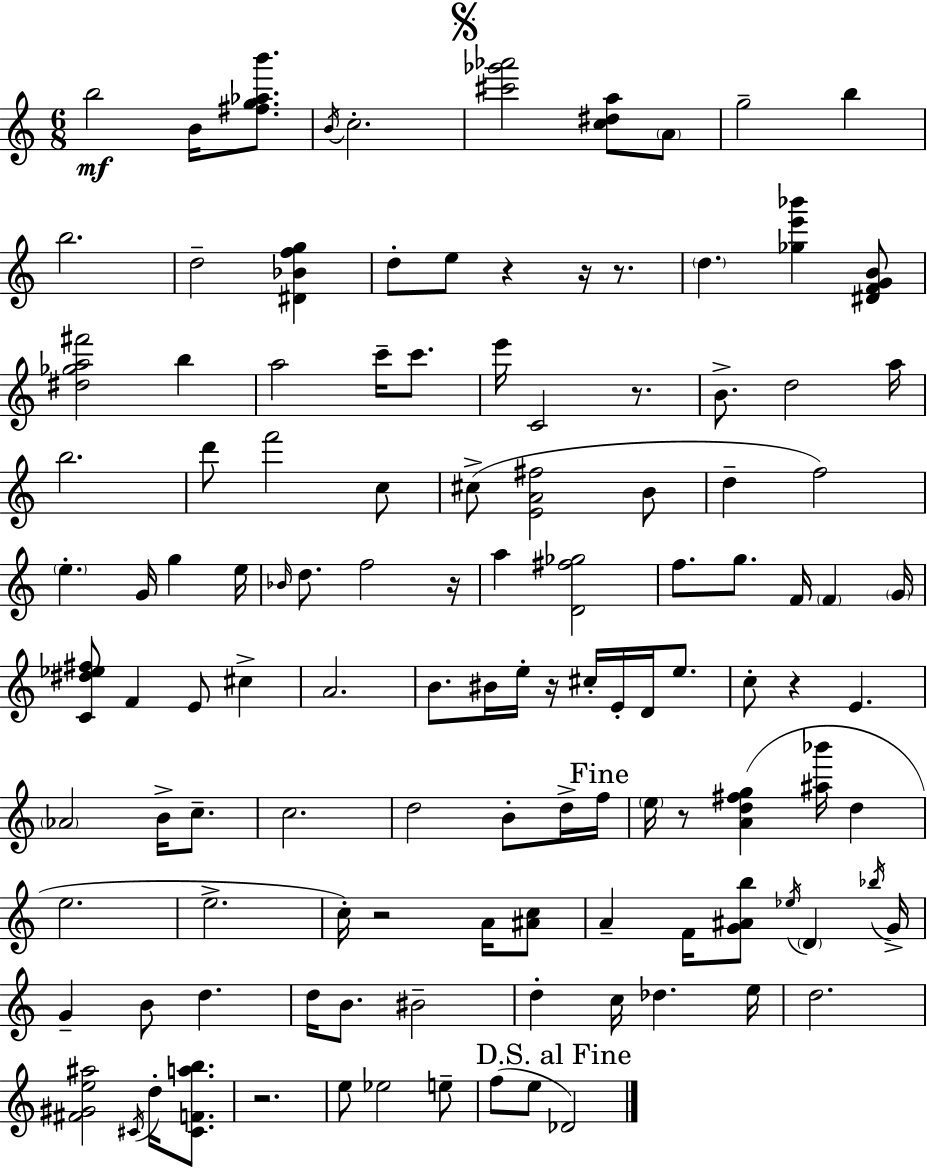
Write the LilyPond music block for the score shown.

{
  \clef treble
  \numericTimeSignature
  \time 6/8
  \key a \minor
  b''2\mf b'16 <fis'' g'' aes'' b'''>8. | \acciaccatura { b'16 } c''2.-. | \mark \markup { \musicglyph "scripts.segno" } <cis''' ges''' aes'''>2 <c'' dis'' a''>8 \parenthesize a'8 | g''2-- b''4 | \break b''2. | d''2-- <dis' bes' f'' g''>4 | d''8-. e''8 r4 r16 r8. | \parenthesize d''4. <ges'' e''' bes'''>4 <dis' f' g' b'>8 | \break <dis'' ges'' a'' fis'''>2 b''4 | a''2 c'''16-- c'''8. | e'''16 c'2 r8. | b'8.-> d''2 a''16 | \break b''2. | d'''8 f'''2 c''8 | cis''8->( <e' a' fis''>2 b'8 | d''4-- f''2) | \break \parenthesize e''4.-. g'16 g''4 e''16 | \grace { bes'16 } d''8. f''2 r16 | a''4 <d' fis'' ges''>2 | f''8. g''8. f'16 \parenthesize f'4 \parenthesize g'16 | \break <c' dis'' ees'' fis''>8 f'4 e'8 cis''4-> | a'2. | b'8. bis'16 e''16-. r16 cis''16-. e'16-. d'16 e''8. | c''8-. r4 e'4. | \break \parenthesize aes'2 b'16-> c''8.-- | c''2. | d''2 b'8-. d''16-> f''16 | \once \override Score.RehearsalMark.break-visibility = #begin-of-line-invisible \once \override Score.RehearsalMark.self-alignment-X = #RIGHT \mark "Fine" \parenthesize e''16 r8 <a' d'' fis'' g''>4( <ais'' bes'''>16 d''4 | \break e''2. | e''2.-> | c''16-.) r2 a'16 <ais' c''>8 | a'4-- f'16 <g' ais' b''>8 \acciaccatura { ees''16 } \parenthesize d'4 \acciaccatura { bes''16 } g'16-> | \break g'4-- b'8 d''4. | d''16 b'8. bis'2-- | d''4-. c''16 des''4. e''16 | d''2. | \break <fis' gis' e'' ais''>2 \acciaccatura { cis'16 } d''16-. <cis' f' a'' b''>8. | r2. | e''8 ees''2 e''8-- | f''8( e''8 des'2) | \break \once \override Score.RehearsalMark.break-visibility = #begin-of-line-invisible \once \override Score.RehearsalMark.self-alignment-X = #RIGHT \mark "D.S. al Fine" \bar "|."
}